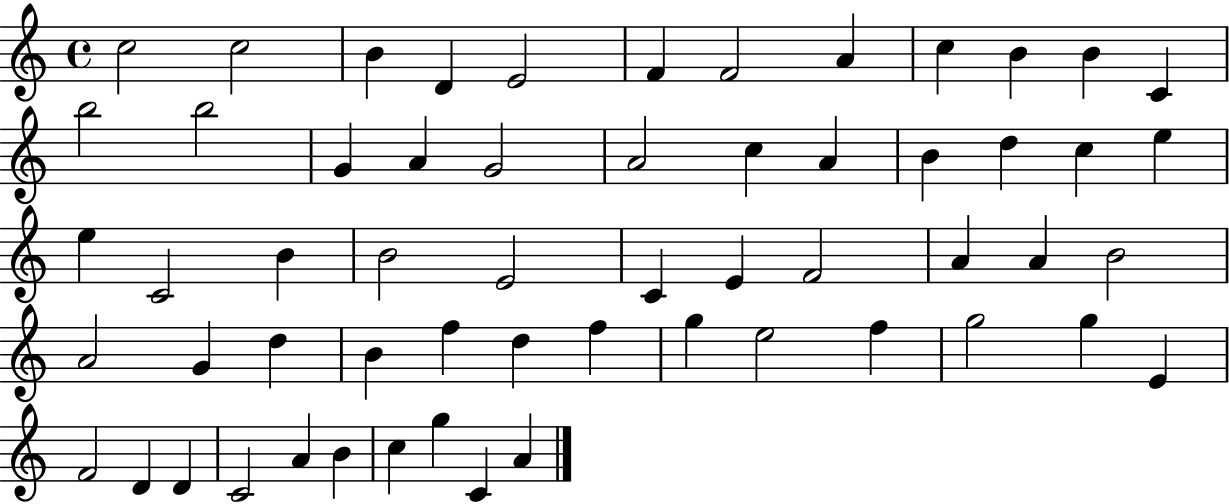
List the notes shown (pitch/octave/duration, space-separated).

C5/h C5/h B4/q D4/q E4/h F4/q F4/h A4/q C5/q B4/q B4/q C4/q B5/h B5/h G4/q A4/q G4/h A4/h C5/q A4/q B4/q D5/q C5/q E5/q E5/q C4/h B4/q B4/h E4/h C4/q E4/q F4/h A4/q A4/q B4/h A4/h G4/q D5/q B4/q F5/q D5/q F5/q G5/q E5/h F5/q G5/h G5/q E4/q F4/h D4/q D4/q C4/h A4/q B4/q C5/q G5/q C4/q A4/q